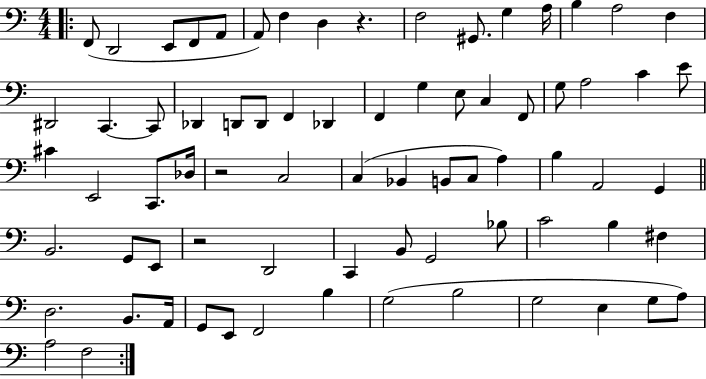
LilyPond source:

{
  \clef bass
  \numericTimeSignature
  \time 4/4
  \key c \major
  \repeat volta 2 { \bar ".|:" f,8( d,2 e,8 f,8 a,8 | a,8) f4 d4 r4. | f2 gis,8. g4 a16 | b4 a2 f4 | \break dis,2 c,4.~ c,8 | des,4 d,8 d,8 f,4 des,4 | f,4 g4 e8 c4 f,8 | g8 a2 c'4 e'8 | \break cis'4 e,2 c,8. des16 | r2 c2 | c4( bes,4 b,8 c8 a4) | b4 a,2 g,4 | \break \bar "||" \break \key a \minor b,2. g,8 e,8 | r2 d,2 | c,4 b,8 g,2 bes8 | c'2 b4 fis4 | \break d2. b,8. a,16 | g,8 e,8 f,2 b4 | g2( b2 | g2 e4 g8 a8) | \break a2 f2 | }
}